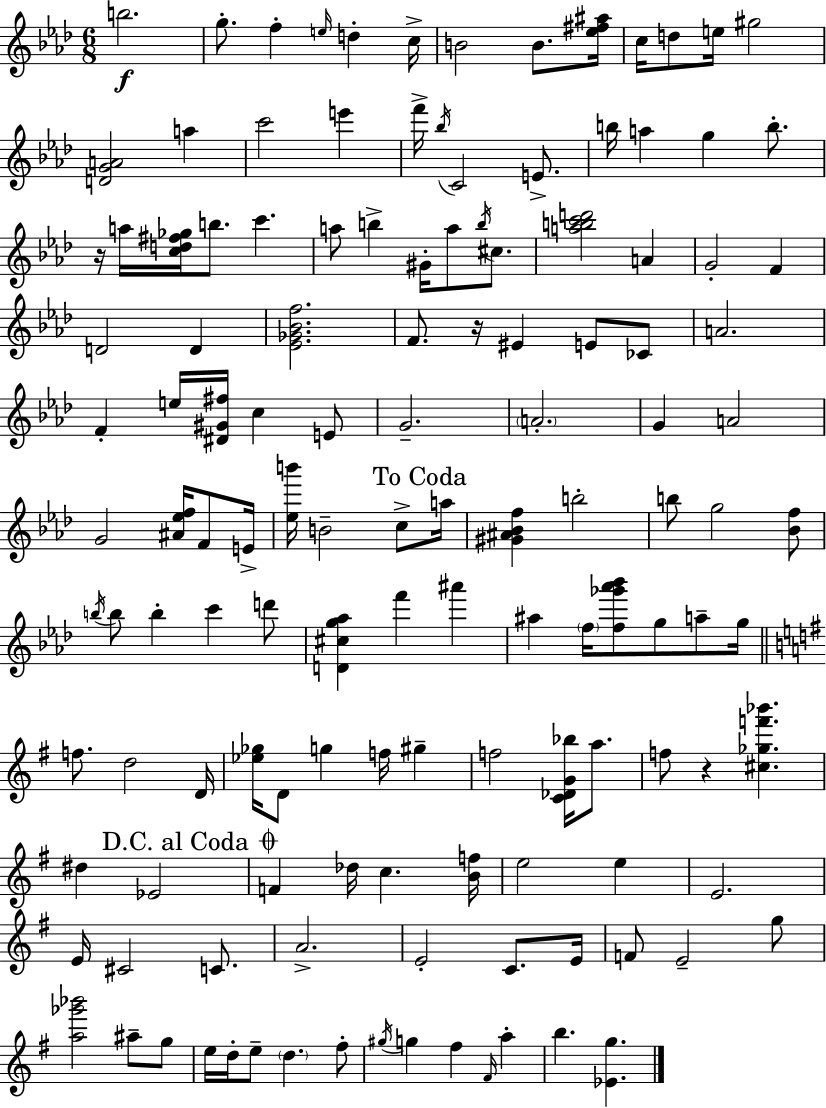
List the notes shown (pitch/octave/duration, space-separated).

B5/h. G5/e. F5/q {E5/s} D5/q C5/s B4/h B4/e. [Eb5,F#5,A#5]/s C5/s D5/e E5/s G#5/h [D4,G4,A4]/h A5/q C6/h E6/q F6/s {Bb5/s} C4/h E4/e. B5/s A5/q G5/q B5/e. R/s A5/s [C5,D5,F#5,Gb5]/s B5/e. C6/q. A5/e B5/q G#4/s A5/e {B5/s} C#5/e. [A5,B5,C6,D6]/h A4/q G4/h F4/q D4/h D4/q [Eb4,Gb4,Bb4,F5]/h. F4/e. R/s E#4/q E4/e Cb4/e A4/h. F4/q E5/s [D#4,G#4,F#5]/s C5/q E4/e G4/h. A4/h. G4/q A4/h G4/h [A#4,Eb5,F5]/s F4/e E4/s [Eb5,B6]/s B4/h C5/e A5/s [G#4,A#4,Bb4,F5]/q B5/h B5/e G5/h [Bb4,F5]/e {B5/s} B5/e B5/q C6/q D6/e [D4,C#5,G5,Ab5]/q F6/q A#6/q A#5/q F5/s [F5,Gb6,Ab6,Bb6]/e G5/e A5/e G5/s F5/e. D5/h D4/s [Eb5,Gb5]/s D4/e G5/q F5/s G#5/q F5/h [C4,Db4,G4,Bb5]/s A5/e. F5/e R/q [C#5,Gb5,F6,Bb6]/q. D#5/q Eb4/h F4/q Db5/s C5/q. [B4,F5]/s E5/h E5/q E4/h. E4/s C#4/h C4/e. A4/h. E4/h C4/e. E4/s F4/e E4/h G5/e [A5,Gb6,Bb6]/h A#5/e G5/e E5/s D5/s E5/e D5/q. F#5/e {G#5/s} G5/q F#5/q {F#4/s} A5/q B5/q. [Eb4,G5]/q.